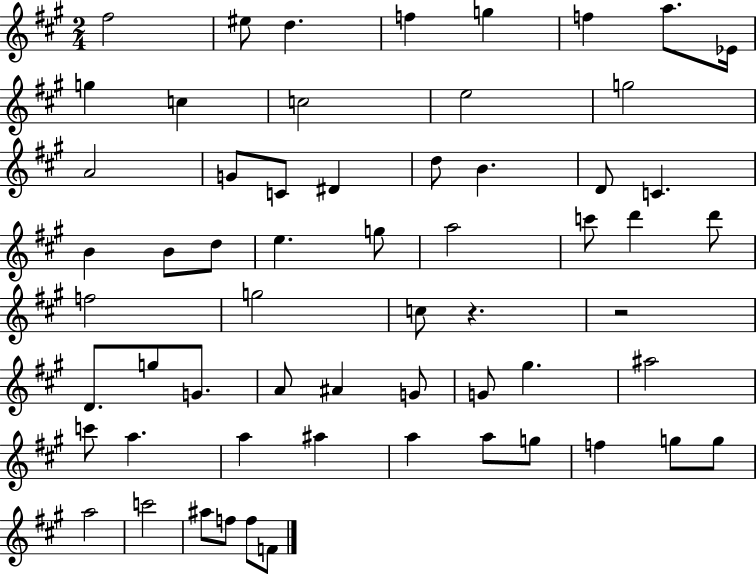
{
  \clef treble
  \numericTimeSignature
  \time 2/4
  \key a \major
  fis''2 | eis''8 d''4. | f''4 g''4 | f''4 a''8. ees'16 | \break g''4 c''4 | c''2 | e''2 | g''2 | \break a'2 | g'8 c'8 dis'4 | d''8 b'4. | d'8 c'4. | \break b'4 b'8 d''8 | e''4. g''8 | a''2 | c'''8 d'''4 d'''8 | \break f''2 | g''2 | c''8 r4. | r2 | \break d'8. g''8 g'8. | a'8 ais'4 g'8 | g'8 gis''4. | ais''2 | \break c'''8 a''4. | a''4 ais''4 | a''4 a''8 g''8 | f''4 g''8 g''8 | \break a''2 | c'''2 | ais''8 f''8 f''8 f'8 | \bar "|."
}